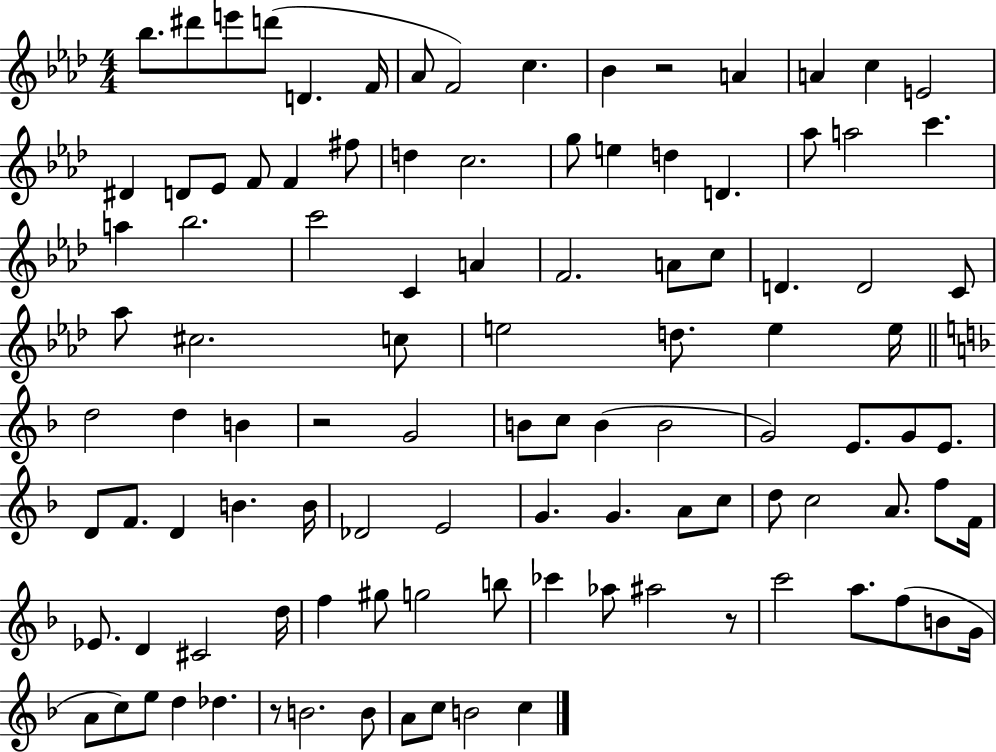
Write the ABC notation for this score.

X:1
T:
M:4/4
L:1/8
K:Ab
b3/2 ^d' =e' (=d' =D3 F/2 | A F4) c3 | B2 z4 =A2 | =A2 c2 =E4 |
^D2 =D E F F2 ^f | =d2 c6 | g =e2 =d2 =D3 | a =a4 c'3 |
=a2 b6 | c'4 C2 =A2 | F6 =A c | =D3 =D4 C |
a ^c6 =c | =e4 =d3/2 =e2 =e/2 ||
K:Dm
d4 d2 =B2 | z4 G4 | =B c (=B2 =B4 | G4) E3/2 G E3/2 |
D F3/2 D2 =B3 =B/2 | _D4 E4 | G3 G3 A c | d c4 A3/2 f F/2 |
_E3/2 D2 ^C4 d/2 | f2 ^g =g4 =b | _c'2 _a ^a4 z | c'4 a3/2 (f =B G/2 |
A c) e d2 _d3 | z =B6 =B | A c =B4 c2 |]